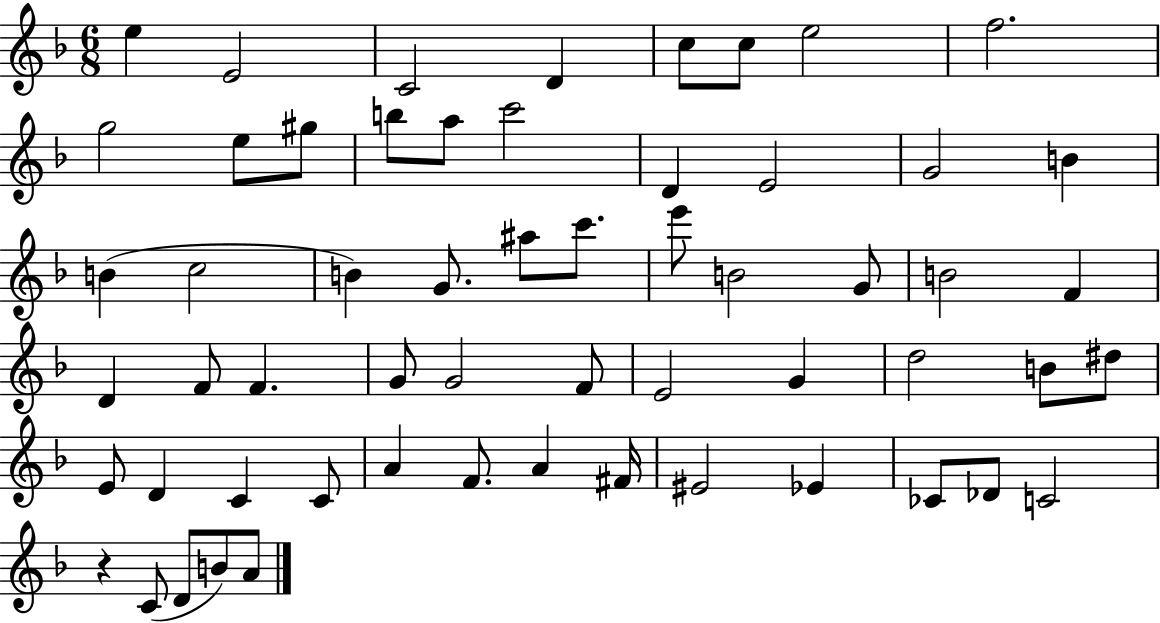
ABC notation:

X:1
T:
M:6/8
L:1/8
K:F
e2 E4 | C4 D2 | c c e4 | f6 |
g4 e ^g | =b a c'4 | D2 E4 | G4 =B2 |
(=B2 c4 | =B2) G3/2 ^a c'3/2 | e' =B4 G | =B4 F2 |
D2 F F3 | G G4 F | E4 G2 | d4 =B ^d |
E D2 C2 C | A2 F3/2 A2 ^F/2 | ^E4 _E2 | _C _D =C4 |
z2 (C D =B) A |]